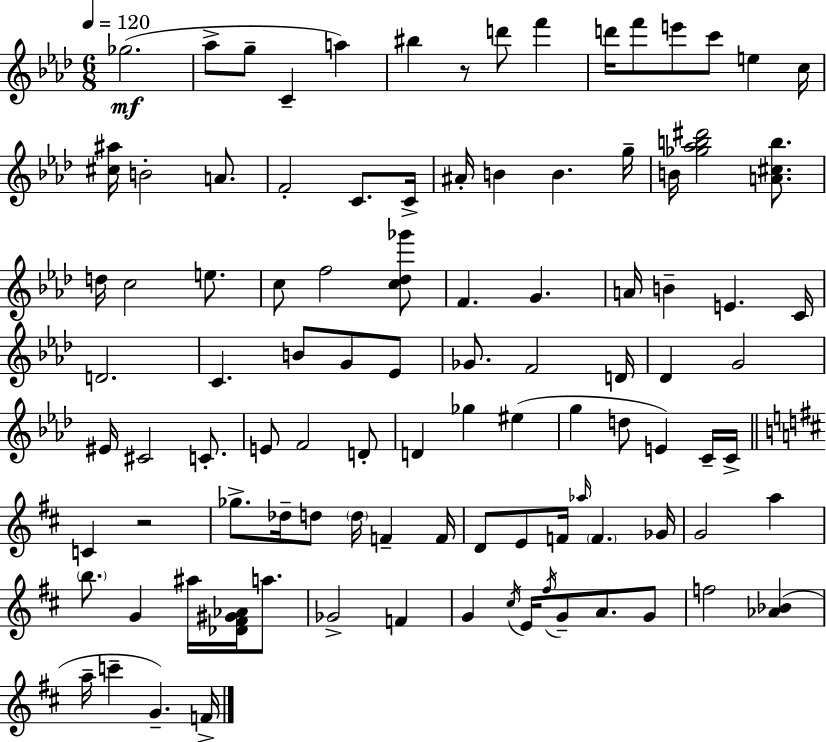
{
  \clef treble
  \numericTimeSignature
  \time 6/8
  \key aes \major
  \tempo 4 = 120
  ges''2.(\mf | aes''8-> g''8-- c'4-- a''4) | bis''4 r8 d'''8 f'''4 | d'''16 f'''8 e'''8 c'''8 e''4 c''16 | \break <cis'' ais''>16 b'2-. a'8. | f'2-. c'8. c'16-> | ais'16-. b'4 b'4. g''16-- | b'16 <ges'' aes'' b'' dis'''>2 <a' cis'' b''>8. | \break d''16 c''2 e''8. | c''8 f''2 <c'' des'' ges'''>8 | f'4. g'4. | a'16 b'4-- e'4. c'16 | \break d'2. | c'4. b'8 g'8 ees'8 | ges'8. f'2 d'16 | des'4 g'2 | \break eis'16 cis'2 c'8.-. | e'8 f'2 d'8-. | d'4 ges''4 eis''4( | g''4 d''8 e'4) c'16-- c'16-> | \break \bar "||" \break \key b \minor c'4 r2 | ges''8.-> des''16-- d''8 \parenthesize d''16 f'4-- f'16 | d'8 e'8 f'16 \grace { aes''16 } \parenthesize f'4. ges'16 | g'2 a''4 | \break \parenthesize b''8. g'4 ais''16 <des' fis' gis' aes'>16 a''8. | ges'2-> f'4 | g'4 \acciaccatura { cis''16 } e'16 \acciaccatura { fis''16 } g'8-- a'8. g'8 | f''2 <aes' bes'>4( | \break a''16-- c'''4-- g'4.--) f'16-> | \bar "|."
}